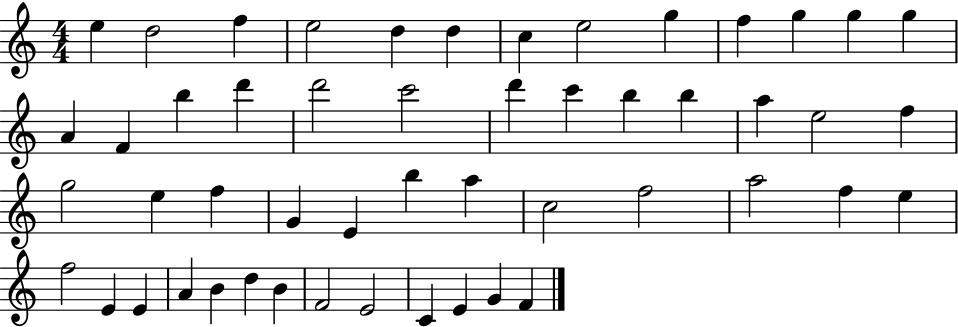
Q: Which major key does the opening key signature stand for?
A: C major